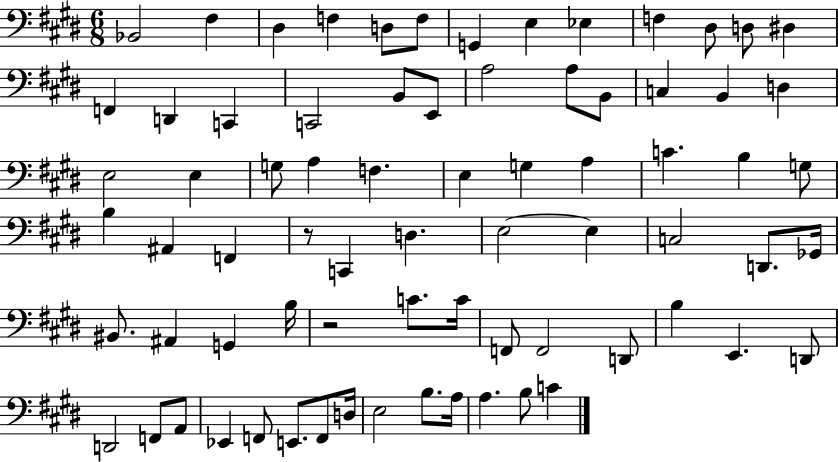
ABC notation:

X:1
T:
M:6/8
L:1/8
K:E clef=bass
_B,,4 F,2 | D,2 =F,2 =D, =F, | =G,,2 E,2 _E,2 | =F,2 D, =D, ^D,2 |
=F,,2 =D,,2 =C,,2 | =C,,4 B,, E,, | A,4 A, B,, | =C,2 B,,2 =D,2 |
E,4 E,2 | =G, A,2 =F,3 | E,2 =G,2 A,2 | =C3 B,2 =G, |
B,2 ^A,,2 =F,,2 | z =C,,2 =D,3 | E,4- E,2 | =C,4 =D,,3/2 _G,,/2 |
^B,,3/2 ^A,,2 =G,,2 =B,/2 | z4 =C3/2 =C/2 | =F,, =F,,4 =D,, | B,2 E,,3 =D,, |
=D,,4 =F,, A,, | _E,,2 =F,, =E,,3/2 =F,, =D,/2 | E,4 B,3/2 A,/2 | A,3 B, =C2 |]